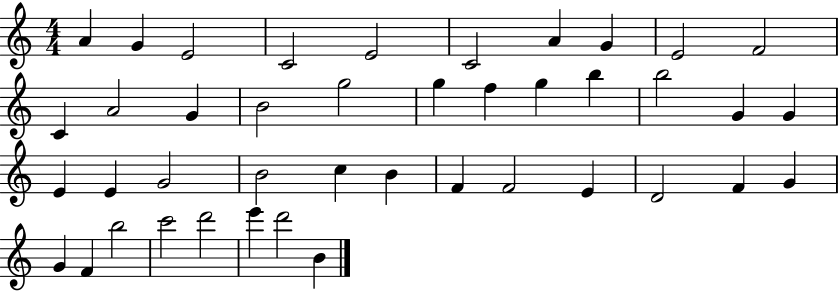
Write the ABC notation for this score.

X:1
T:
M:4/4
L:1/8
K:C
A2 G2 E4 | C4 E4 | C4 A2 G2 | E4 F4 |
C2 A4 G2 | B4 g4 | g2 f2 g2 b2 | b4 G2 G2 |
E2 E2 G4 | B4 c2 B2 | F2 F4 E2 | D4 F2 G2 |
G2 F2 b4 | c'4 d'4 | e'2 d'4 B2 |]